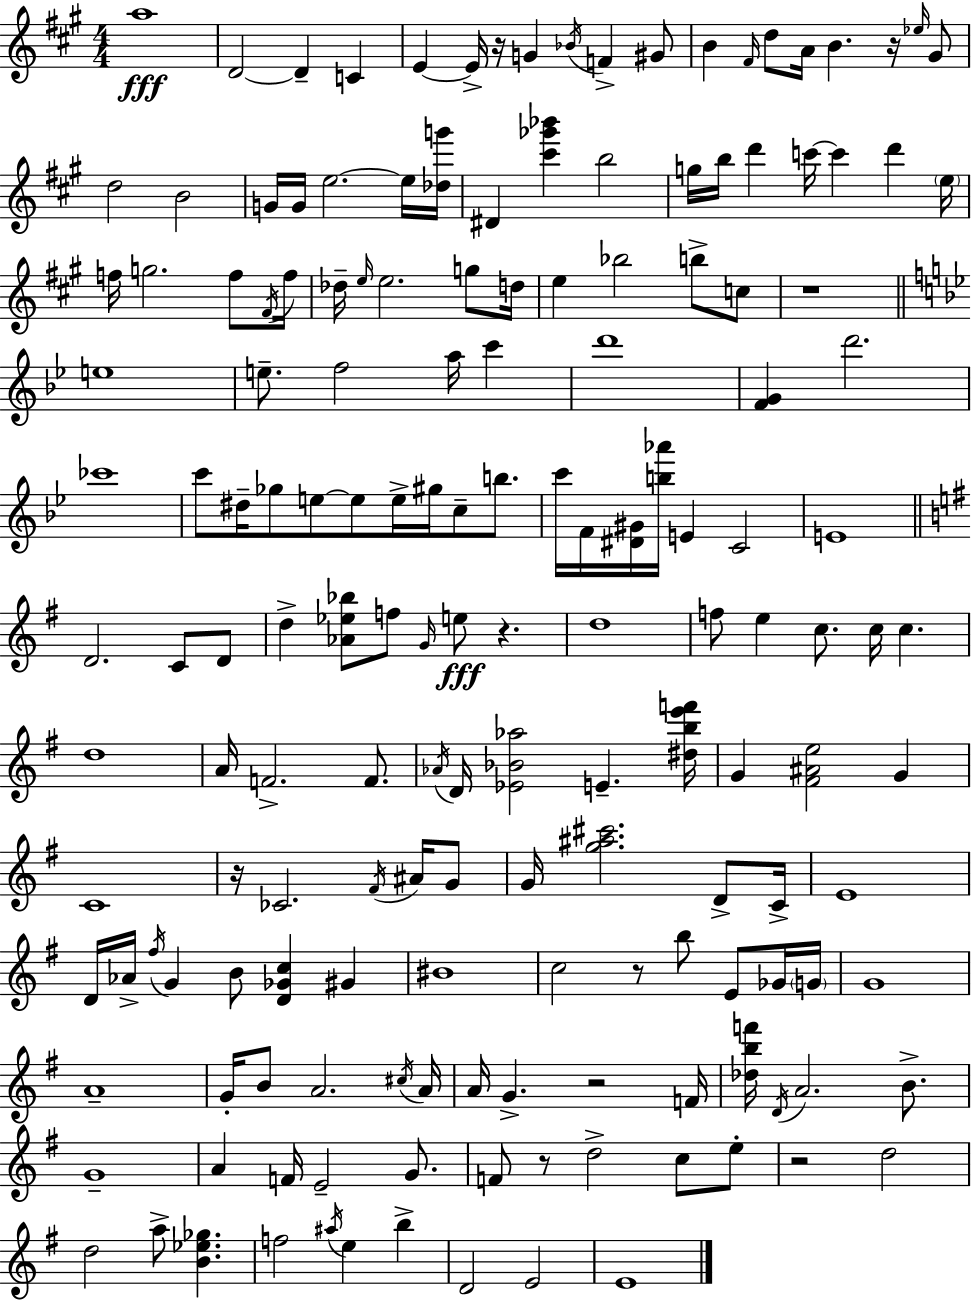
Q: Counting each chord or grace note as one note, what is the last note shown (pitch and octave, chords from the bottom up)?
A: E4